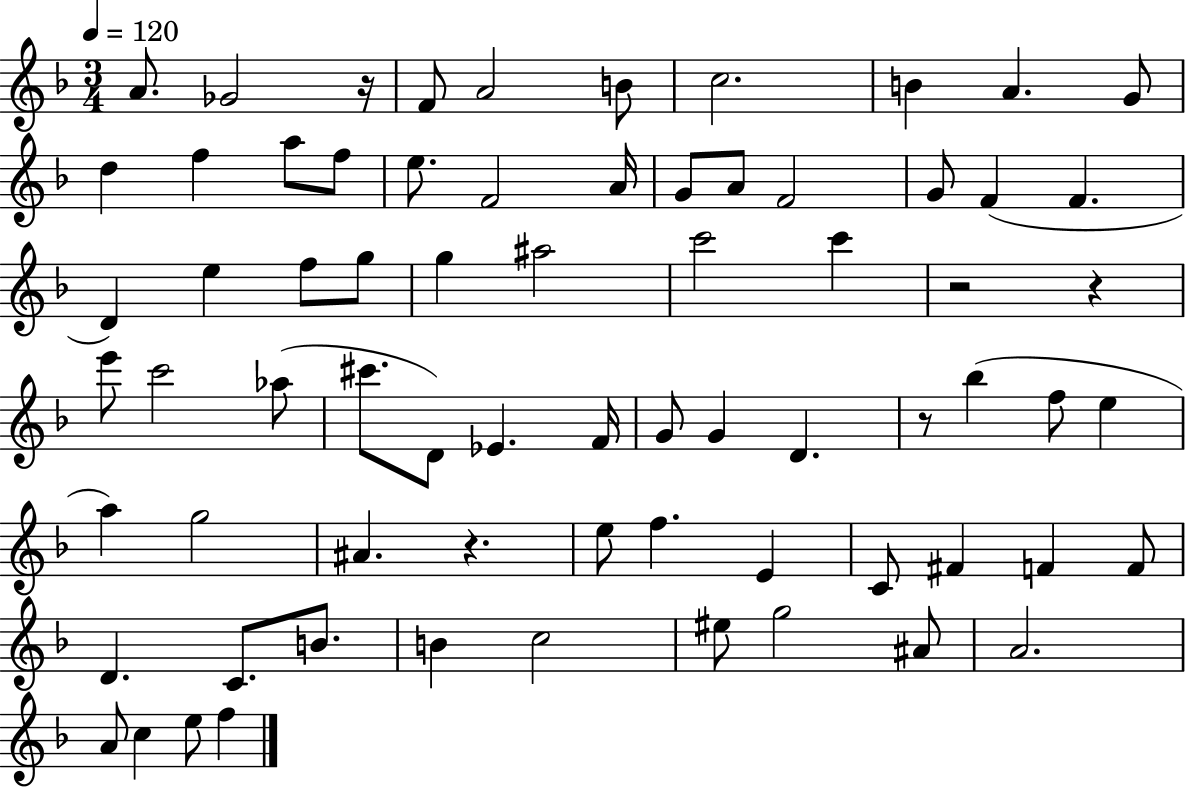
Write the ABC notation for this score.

X:1
T:
M:3/4
L:1/8
Q:1/4=120
K:F
A3/2 _G4 z/2 | F A4 =B | c6 | =B2 A3 G |
d2 f2 a f | e3/2 F4 A/2 | G A F4 | G (F2 F3 |
D2) e2 f g | g2 ^a4 | c'4 c'2 | z4 z2 |
e' c'4 (_a | ^c'3/2 D) _E3 F/2 | G G2 D3 | z (b2 f e2 |
a2) g4 | ^A3 z3 | e f3 E2 | C ^F2 =F2 =F |
D3 C3/2 =B3/2 | =B2 c4 | ^e g4 ^A | A6 |
A c2 e f2 |]